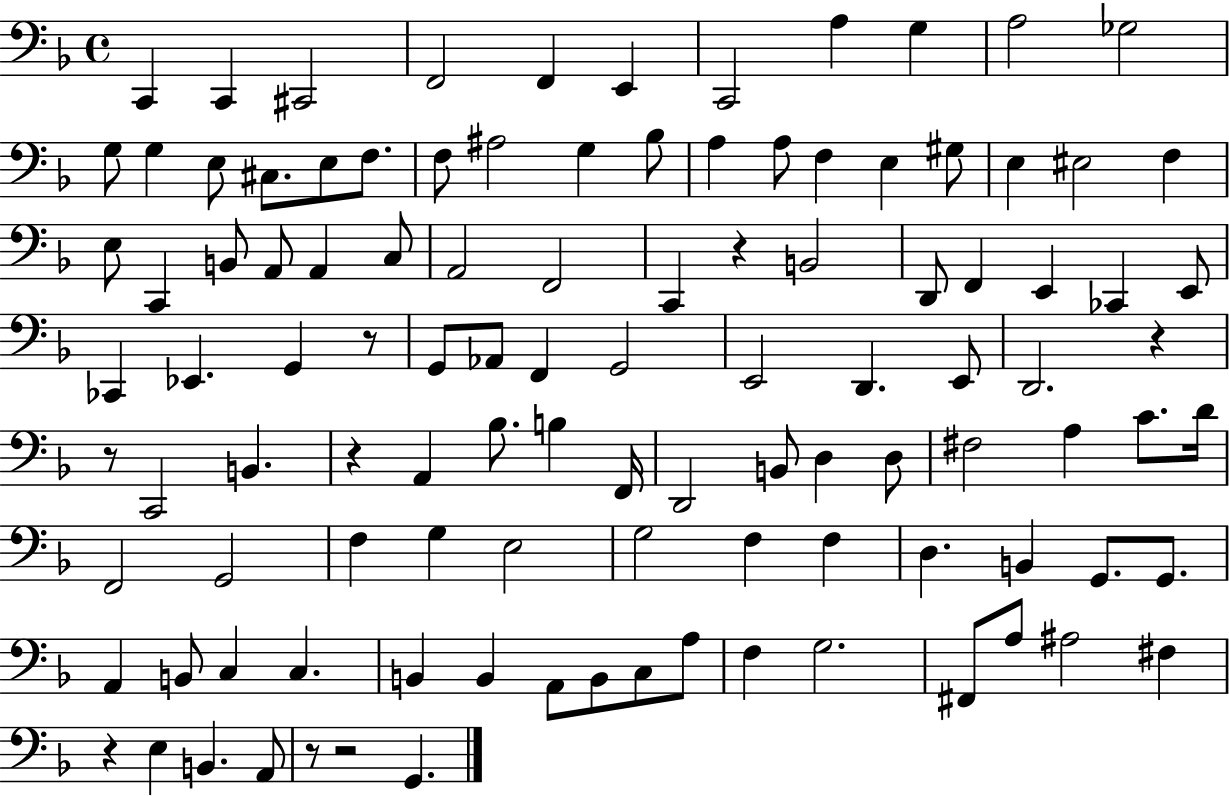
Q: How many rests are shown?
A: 8